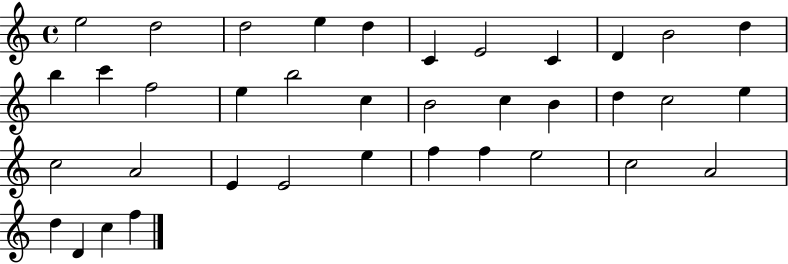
X:1
T:
M:C
L:1/8
K:C
e4 d4 | d4 e2 d2 | C2 E4 C2 | D2 B4 d2 |
b2 c'2 f4 | e2 b4 c2 | B4 c2 B2 | d2 c4 e2 |
c4 A4 | E2 E4 e2 | f2 f2 e4 | c4 A4 |
d2 D2 c2 f2 |]